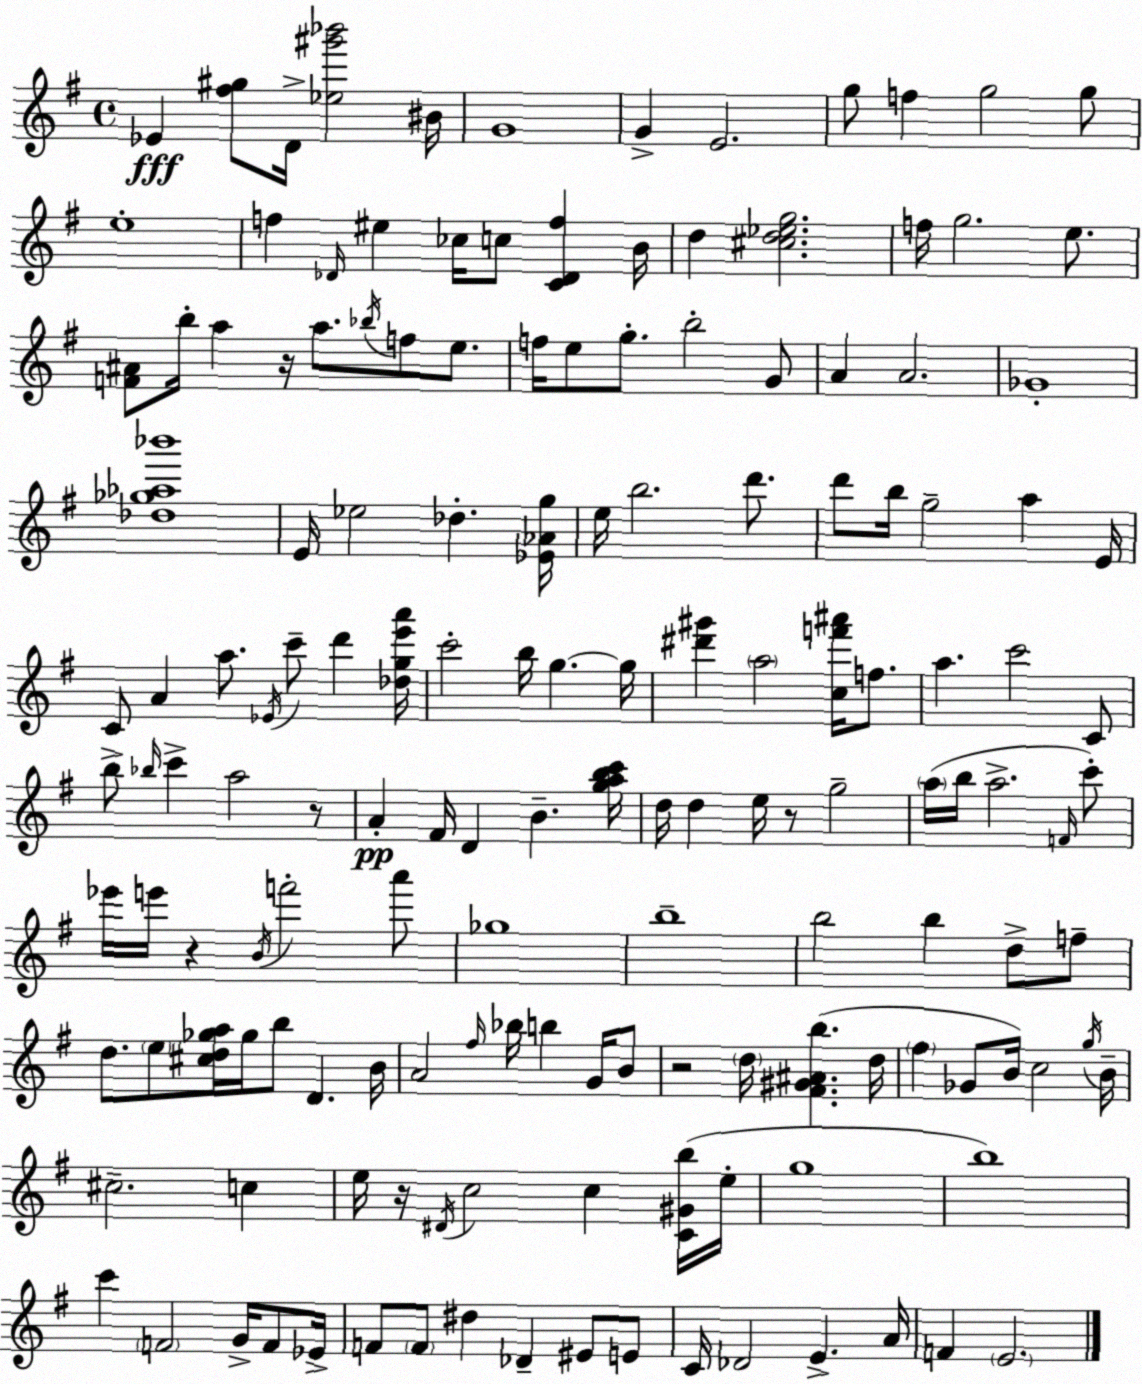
X:1
T:
M:C
L:1/8
K:Em
!fff!_E2 [f^g] !accent!D/2 [_e^g'_b']4 ^B/2 | G8 | !accent!G2 E6 | g =f2 g4 g |
.e8 | =f2 {_D/2} ^e2 _c/2 =c [=C_D=f]2 B/2 | d2 [^cd_eg]6 | =f/2 g6 e3/2 |
[=F^A] .b/2 =a2 z/2 =a3/2 {/_b/2} =f e3/2 | =f/2 e .g3/2 .b4 G | A2 A6 | ._G8 |
[_d_g_a_b']8 | E/2 _e4 ._d3 [_E_Ag]/2 | e/2 b6 d'3/2 | d' b/2 !tenuto!g4 a2 E/2 |
C A2 a3/2 {/_E/2} !tenuto!c' d'2 [_dg=e'a']/2 | .c'4 b/2 g3- g/2 | [^d'^g']2 a4 [c=f'^a']/2 =f3/2 | a3 c'4 C |
!accent!b {_b/2} !accent!c'2 a4 z | !pp!.A2 F/2 D2 !tenuto!B3 [gabc']/2 | d/2 d2 e/2 z !tenuto!g4 | (a/2 b/2 !accent!a6 {=F/2} .c') |
_e'/2 =e'/2 z2 {/B/2} .=f'4 a' | _g8 | !tenuto!b8 | b4 b2 !accent!d !tenuto!=f |
d3/2 e [^cd_ga]/2 _g/2 b D3 B/2 | A4 {f/2} _b/2 =b2 G/2 =B | z4 d/2 ([F^G^Ab]3 d/2 | f2 _G B/2) c4 {/=g/2} !tenuto!B/2 |
!tenuto!^c6 =c2 | e/2 z/2 {/^D/2} c4 c2 ([C^Gb]/2 .e/2 | g8 | b8) |
c'2 =F4 !accent!G/2 =F !accent!_E/2 | =F =F ^d2 !tenuto!_D2 ^E =E | C/2 _D4 !accent!E3 A/2 | =F2 E6 |]